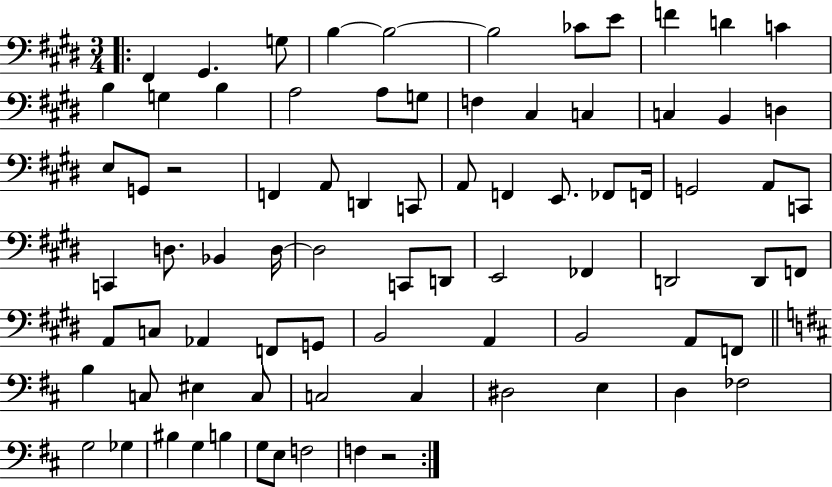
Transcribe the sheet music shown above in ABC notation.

X:1
T:
M:3/4
L:1/8
K:E clef=bass
|: F,,2 G,,3 =G, | B,2- B,4- | B,4 _C E | =F2 =D2 =C2 |
B,2 =G,2 B,2 | A,4 A, =G, | =F,2 C,2 =C,2 | =C,2 B,,2 =D,2 |
E, =G,, z4 | =F,,2 A,, =D,,2 =C,, | A,, =F,,2 E,,3/2 _F,, =F,,/2 | =G,,4 A,, =C,, |
=C,,2 =D,3/2 _B,,2 =D,/2- | =D,4 =C,, =D,, | E,,4 _F,,2 | =D,,4 =D,, =F,, |
A,, =C, _A,,2 =F,, =G,, | B,,4 A,,2 | B,,4 A,, =F,, ||
K:Bm clef=bass
B,2 =C, ^E,2 =C, | =C,4 =C,2 | ^D,4 E,2 | D,2 _F,4 |
G,4 _G,2 | ^B,2 G,2 =B,2 | G, E, =F,4 | =F,2 z4 :|